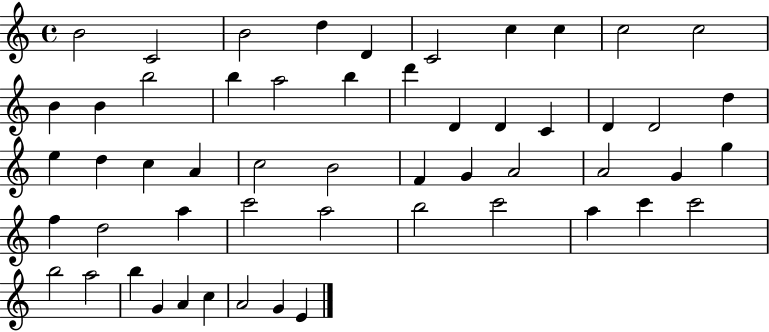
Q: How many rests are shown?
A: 0